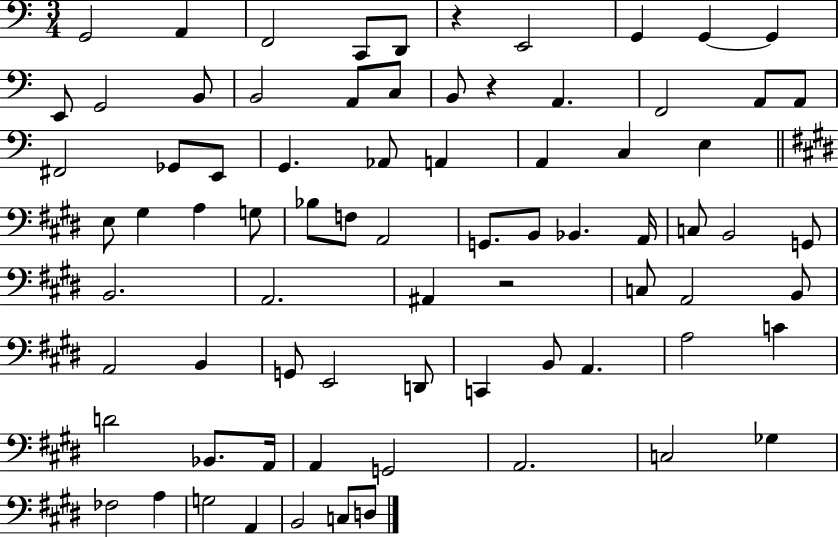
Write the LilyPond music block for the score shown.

{
  \clef bass
  \numericTimeSignature
  \time 3/4
  \key c \major
  g,2 a,4 | f,2 c,8 d,8 | r4 e,2 | g,4 g,4~ g,4 | \break e,8 g,2 b,8 | b,2 a,8 c8 | b,8 r4 a,4. | f,2 a,8 a,8 | \break fis,2 ges,8 e,8 | g,4. aes,8 a,4 | a,4 c4 e4 | \bar "||" \break \key e \major e8 gis4 a4 g8 | bes8 f8 a,2 | g,8. b,8 bes,4. a,16 | c8 b,2 g,8 | \break b,2. | a,2. | ais,4 r2 | c8 a,2 b,8 | \break a,2 b,4 | g,8 e,2 d,8 | c,4 b,8 a,4. | a2 c'4 | \break d'2 bes,8. a,16 | a,4 g,2 | a,2. | c2 ges4 | \break fes2 a4 | g2 a,4 | b,2 c8 d8 | \bar "|."
}